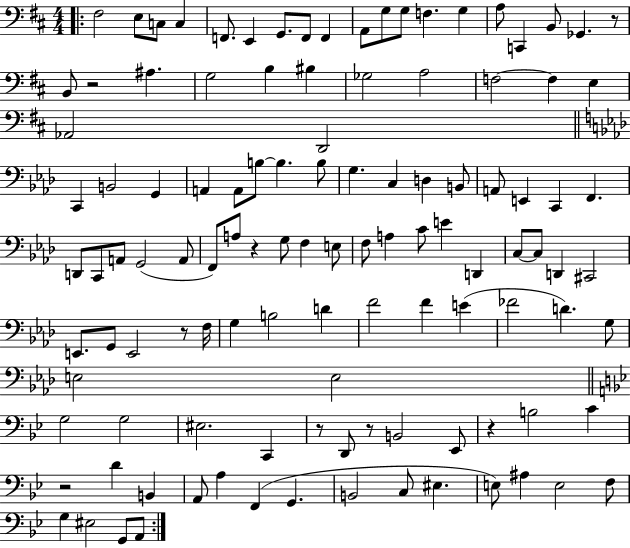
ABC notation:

X:1
T:
M:4/4
L:1/8
K:D clef=bass
|: F,4 E, =C, =C,2 | =F,,3/2 E,,2 G,,3/2 =F,, =F,,2 | A,, G, G, =F,3 G,2 | A, =C,,2 B,, _G,,3 z |
B,, z4 ^A,3 | G,4 B,2 ^B,2 | _G,4 A,4 | =F,4- =F,2 E,2 |
_A,,4 D,,4 ||
K:Ab clef=bass
C,,2 =B,,4 G,,2 | =A,,2 =A,, =B,- =B,3 =B, | G,3 C,2 =D,2 =B,, | =A,, =E,,2 C,,2 F,,3 |
=D,, C,, =A,, (G,,4 =A,, | F,,) =A, z2 G, F,2 =E, | F, =A,2 C =E2 =D,,2 | C,- C, =D,,2 ^C,,4 |
=E,,3/2 G,, =E,,4 z F,/2 | G,2 =B,4 =D2 | F4 F2 (=E2 | _F4 =D3) G, |
=E,4 =E,4 ||
K:Bb clef=bass
G,4 G,4 | ^E,6 C,,2 | z D,, z =B,,4 E,, | z2 =B,4 C2 |
z4 D2 =B,,2 | A,, A,2 (F,,2 G,,3 | =B,,4 C, ^E,3 | =E,) ^A,2 =E,4 F, |
G,2 ^E,4 G,, A,, :|